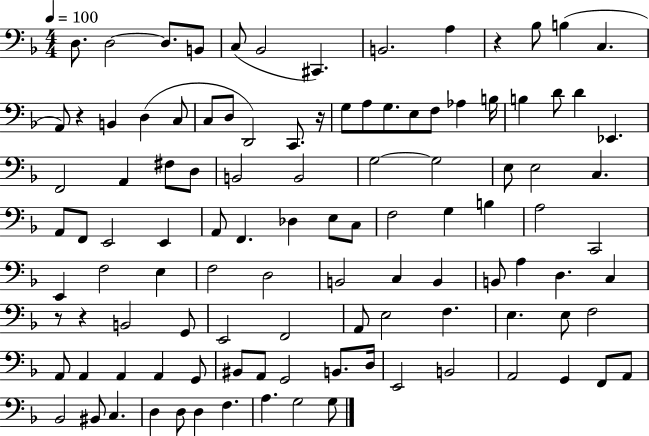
{
  \clef bass
  \numericTimeSignature
  \time 4/4
  \key f \major
  \tempo 4 = 100
  d8. d2~ d8. b,8 | c8( bes,2 cis,4.) | b,2. a4 | r4 bes8 b4( c4. | \break a,8) r4 b,4 d4( c8 | c8 d8 d,2) c,8. r16 | g8 a8 g8. e8 f8 aes4 b16 | b4 d'8 d'4 ees,4. | \break f,2 a,4 fis8 d8 | b,2 b,2 | g2~ g2 | e8 e2 c4. | \break a,8 f,8 e,2 e,4 | a,8 f,4. des4 e8 c8 | f2 g4 b4 | a2 c,2 | \break e,4 f2 e4 | f2 d2 | b,2 c4 b,4 | b,8 a4 d4. c4 | \break r8 r4 b,2 g,8 | e,2 f,2 | a,8 e2 f4. | e4. e8 f2 | \break a,8 a,4 a,4 a,4 g,8 | bis,8 a,8 g,2 b,8. d16 | e,2 b,2 | a,2 g,4 f,8 a,8 | \break bes,2 bis,8 c4. | d4 d8 d4 f4. | a4. g2 g8 | \bar "|."
}